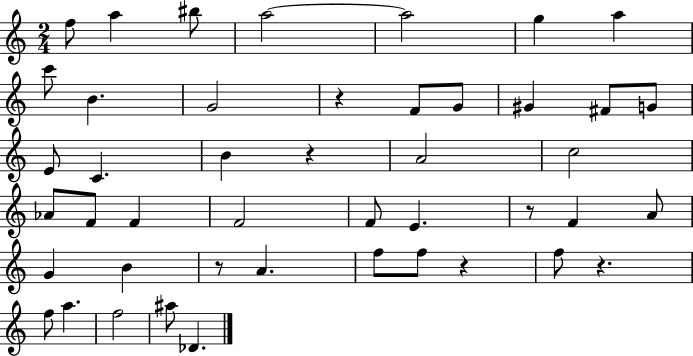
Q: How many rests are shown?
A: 6